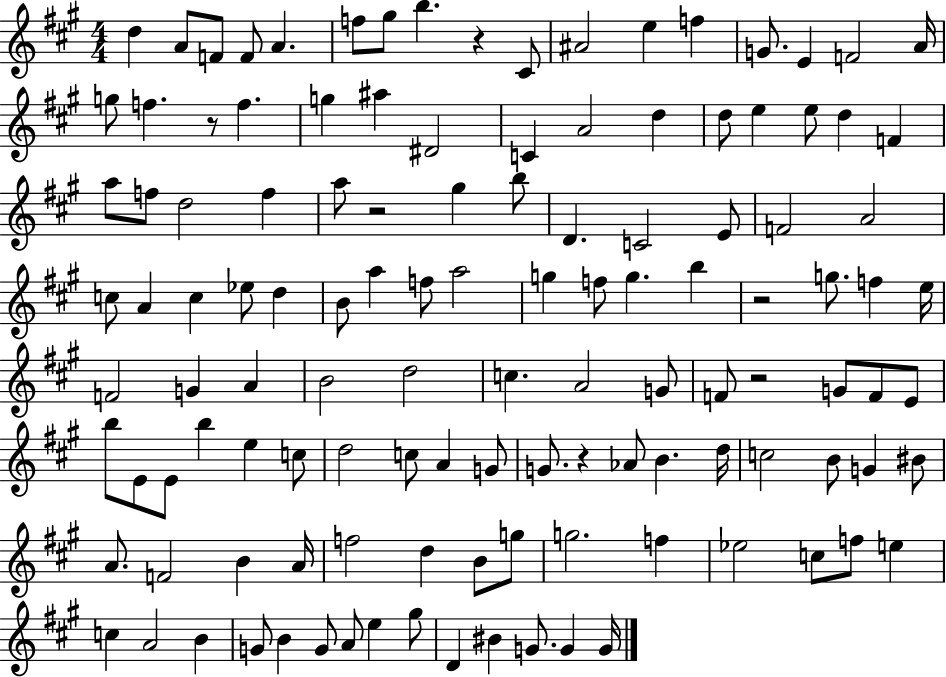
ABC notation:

X:1
T:
M:4/4
L:1/8
K:A
d2 A =F =F A3 | =f g b3 z2 C | ^A4 e2 =f2 | =G3/2 E2 =F4 A/2 |
=g =f3 z =f3 | =g2 ^a2 ^D4 | =C2 A4 d2 | d e2 e d2 =F2 |
a =f d4 =f2 | a z4 g2 b | D3 =C4 E | =F4 A4 |
=c A2 =c2 _e d2 | B a2 =f a4 | =g2 =f =g3 b2 | z4 =g3/2 =f2 e/2 |
=F4 =G2 A2 | B4 d4 | =c3 A4 =G | =F z4 =G =F E |
b E E b2 e2 =c | d4 =c A2 =G | =G3/2 z2 _A B3 d/2 | =c4 B =G2 ^B |
A3/2 =F4 B2 A/2 | =f4 d2 B =g | =g6 =f2 | _e4 =c =f =e2 |
=c2 A4 B2 | =G B2 =G A e2 ^g | D2 ^B2 =G3/2 =G2 =G/2 |]